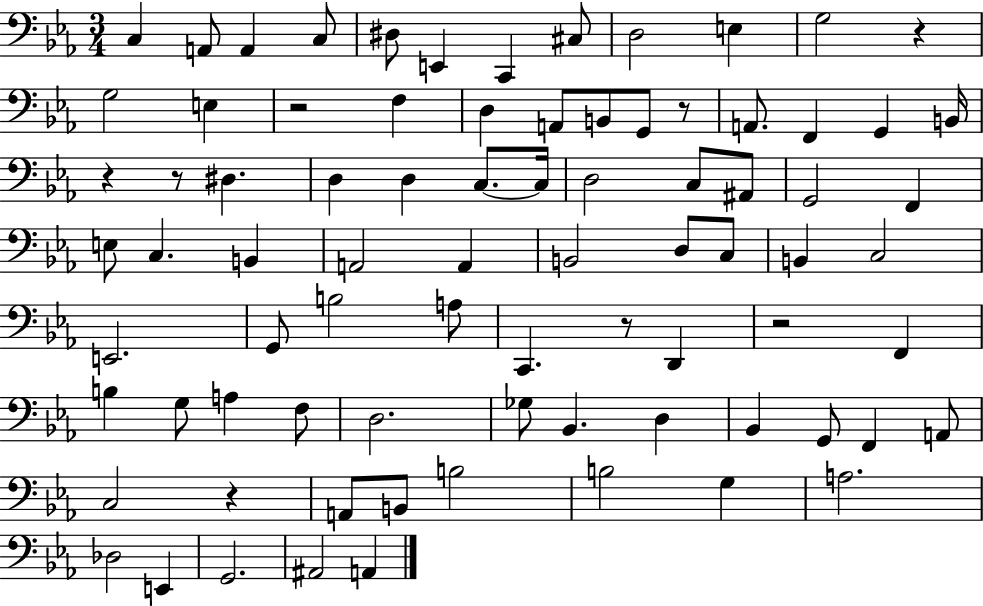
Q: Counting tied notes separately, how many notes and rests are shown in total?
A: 81